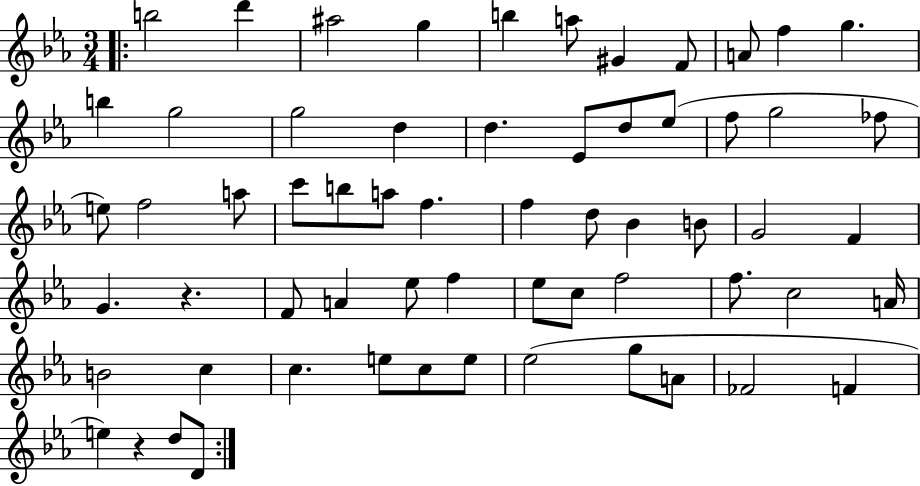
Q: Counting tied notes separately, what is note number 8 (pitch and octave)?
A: F4